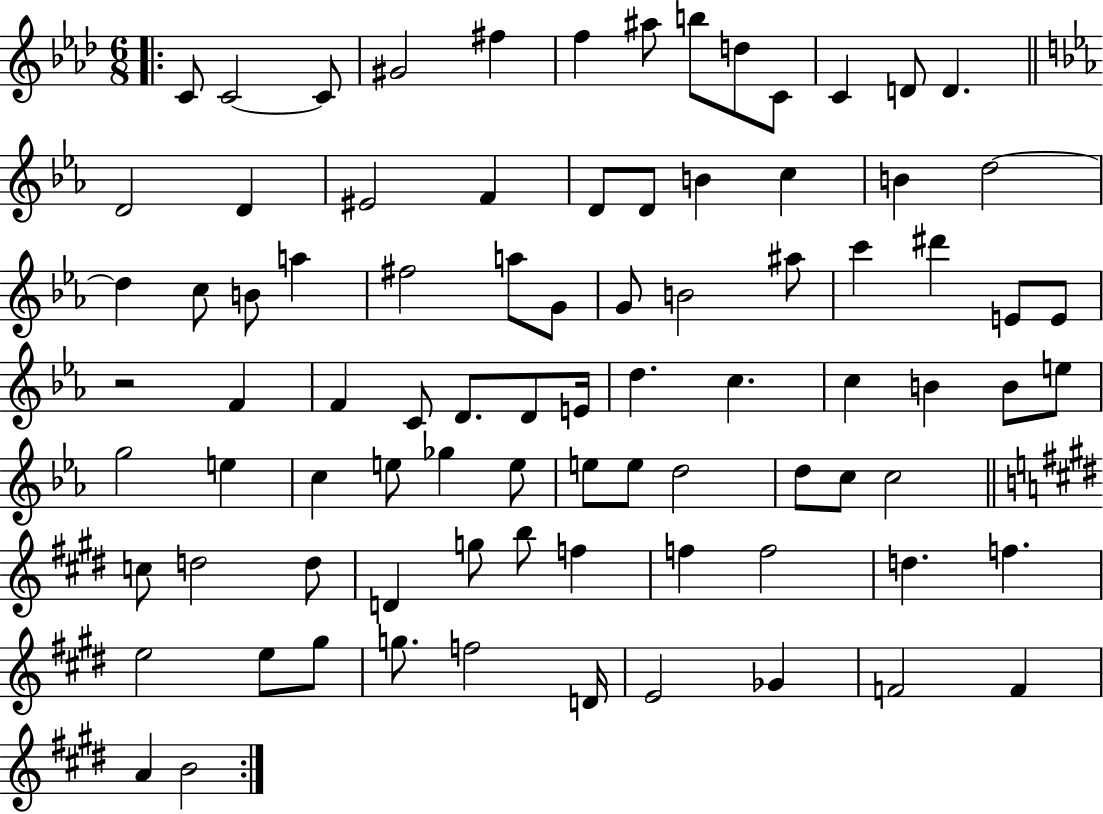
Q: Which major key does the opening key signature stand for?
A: Ab major